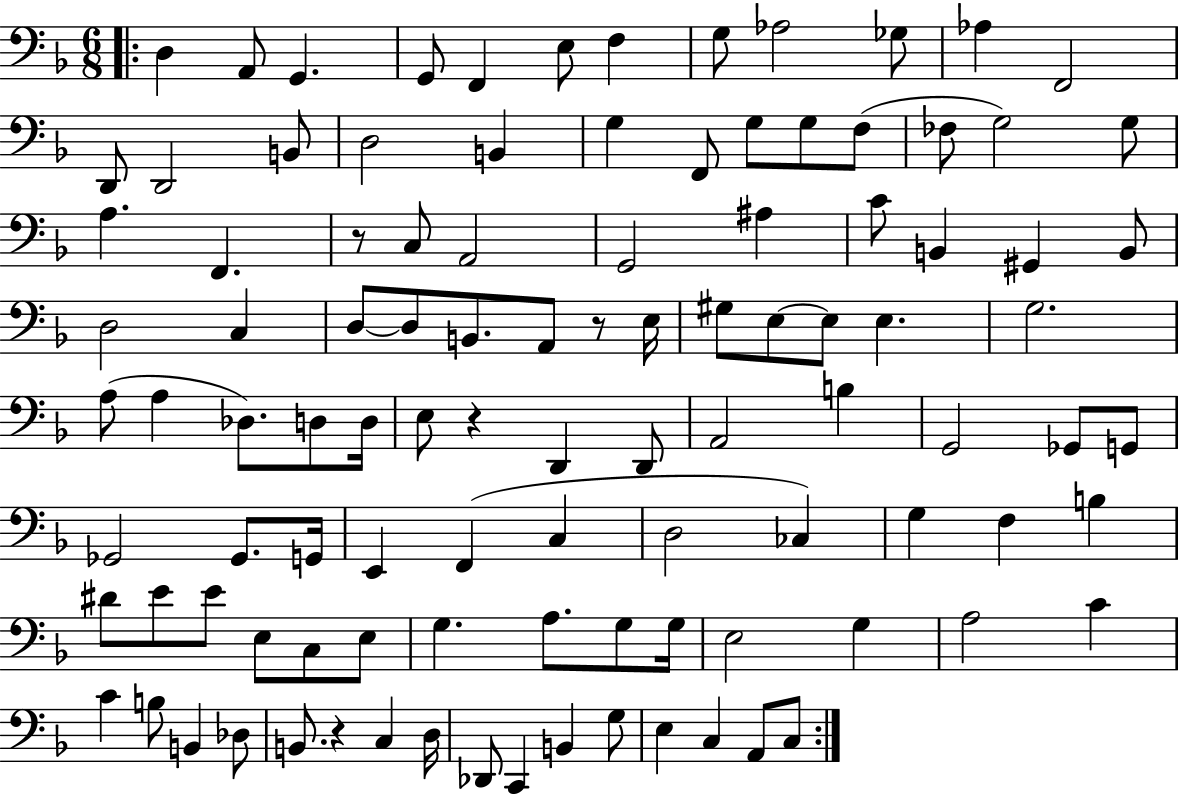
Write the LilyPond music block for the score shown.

{
  \clef bass
  \numericTimeSignature
  \time 6/8
  \key f \major
  \repeat volta 2 { \bar ".|:" d4 a,8 g,4. | g,8 f,4 e8 f4 | g8 aes2 ges8 | aes4 f,2 | \break d,8 d,2 b,8 | d2 b,4 | g4 f,8 g8 g8 f8( | fes8 g2) g8 | \break a4. f,4. | r8 c8 a,2 | g,2 ais4 | c'8 b,4 gis,4 b,8 | \break d2 c4 | d8~ d8 b,8. a,8 r8 e16 | gis8 e8~ e8 e4. | g2. | \break a8( a4 des8.) d8 d16 | e8 r4 d,4 d,8 | a,2 b4 | g,2 ges,8 g,8 | \break ges,2 ges,8. g,16 | e,4 f,4( c4 | d2 ces4) | g4 f4 b4 | \break dis'8 e'8 e'8 e8 c8 e8 | g4. a8. g8 g16 | e2 g4 | a2 c'4 | \break c'4 b8 b,4 des8 | b,8. r4 c4 d16 | des,8 c,4 b,4 g8 | e4 c4 a,8 c8 | \break }
}